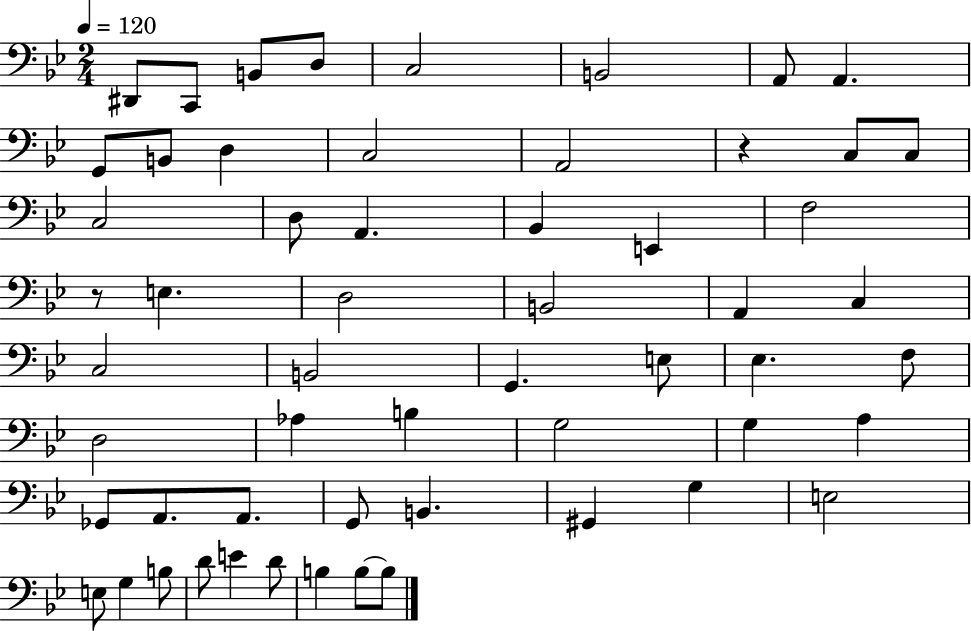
D#2/e C2/e B2/e D3/e C3/h B2/h A2/e A2/q. G2/e B2/e D3/q C3/h A2/h R/q C3/e C3/e C3/h D3/e A2/q. Bb2/q E2/q F3/h R/e E3/q. D3/h B2/h A2/q C3/q C3/h B2/h G2/q. E3/e Eb3/q. F3/e D3/h Ab3/q B3/q G3/h G3/q A3/q Gb2/e A2/e. A2/e. G2/e B2/q. G#2/q G3/q E3/h E3/e G3/q B3/e D4/e E4/q D4/e B3/q B3/e B3/e